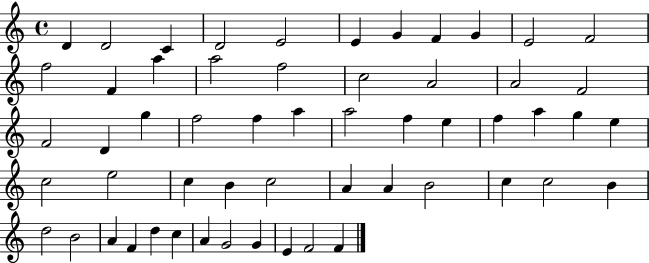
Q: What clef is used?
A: treble